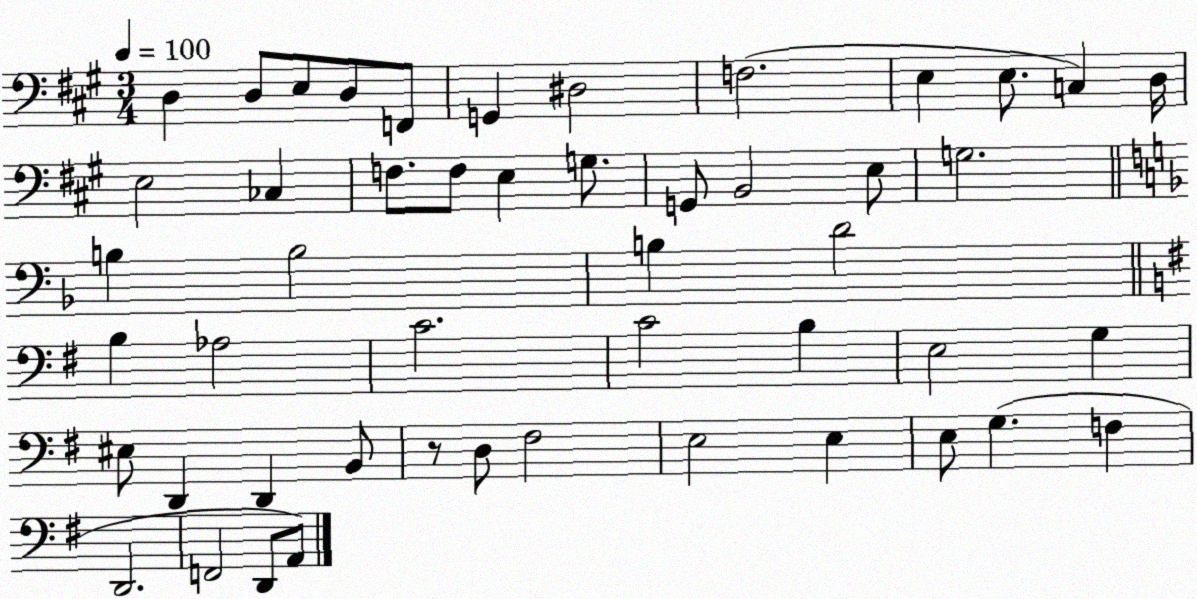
X:1
T:
M:3/4
L:1/8
Q:1/4=100
K:A clef=bass
D,2 D, E, D, =F,, | =G,,2 ^D,4 | (=F,6 | E,2 E,3/2 =C,2) D,/2 |
E,4 _C,2 | =F,3/2 =F, E,2 =G,3/2 | =G,, B,,4 E, | =G,6 ||
K:Dm clef=bass
=B,2 =B,4 | =B,2 D4 ||
K:Em clef=bass
B,2 _A,4 | C6 | C4 B,2 | E,4 G,2 |
^E, D,,2 D,,2 B,, | z D, F,4 | E,4 E,2 | E, (G,3 =F,2 |
D,,6 | =F,,4 D,, A,,) |]